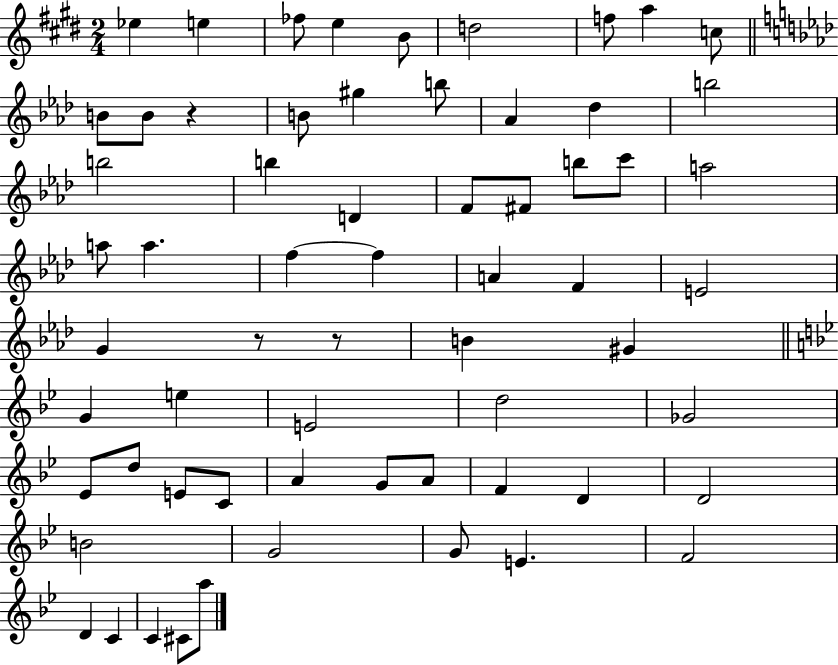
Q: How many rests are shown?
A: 3